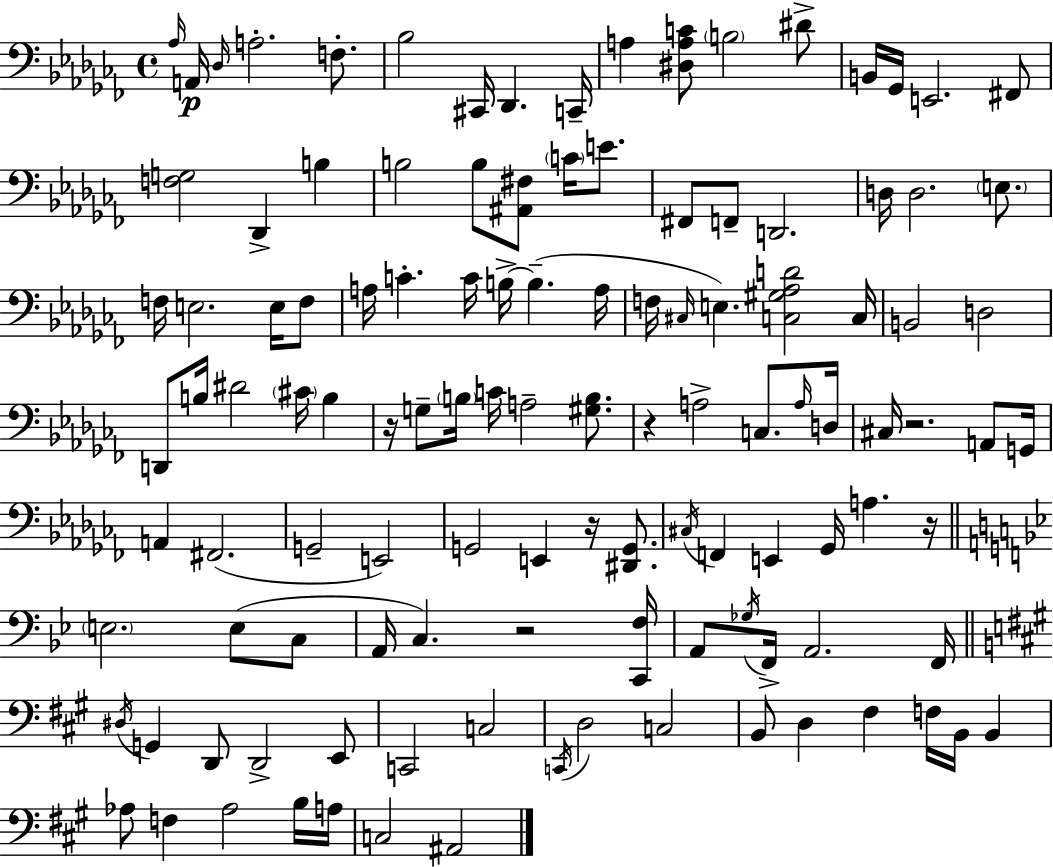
{Ab3/s} A2/s {Db3/s} A3/h. F3/e. Bb3/h C#2/s Db2/q. C2/s A3/q [D#3,A3,C4]/e B3/h D#4/e B2/s Gb2/s E2/h. F#2/e [F3,G3]/h Db2/q B3/q B3/h B3/e [A#2,F#3]/e C4/s E4/e. F#2/e F2/e D2/h. D3/s D3/h. E3/e. F3/s E3/h. E3/s F3/e A3/s C4/q. C4/s B3/s B3/q. A3/s F3/s {C#3/s} E3/q. [C3,G#3,Ab3,D4]/h C3/s B2/h D3/h D2/e B3/s D#4/h C#4/s B3/q R/s G3/e B3/s C4/s A3/h [G#3,B3]/e. R/q A3/h C3/e. {A3/s} D3/s C#3/s R/h. A2/e G2/s A2/q F#2/h. G2/h E2/h G2/h E2/q R/s [D#2,G2]/e. {C#3/s} F2/q E2/q Gb2/s A3/q. R/s E3/h. E3/e C3/e A2/s C3/q. R/h [C2,F3]/s A2/e {Gb3/s} F2/s A2/h. F2/s {D#3/s} G2/q D2/e D2/h E2/e C2/h C3/h {C2/s} D3/h C3/h B2/e D3/q F#3/q F3/s B2/s B2/q Ab3/e F3/q Ab3/h B3/s A3/s C3/h A#2/h